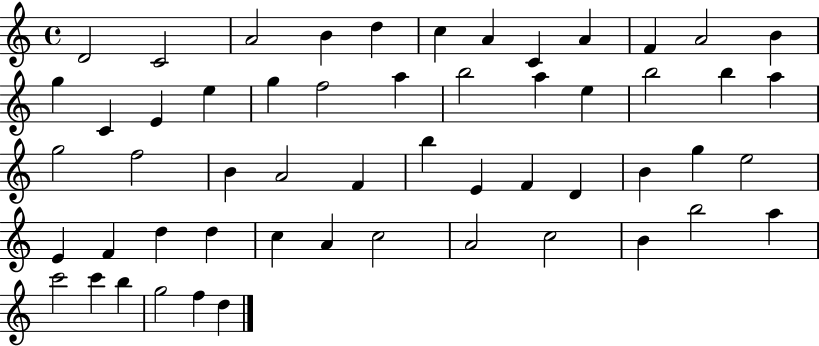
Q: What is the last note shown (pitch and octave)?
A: D5